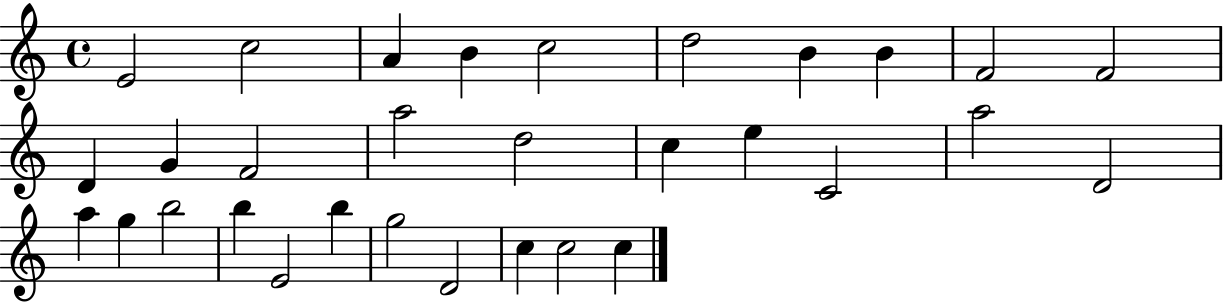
X:1
T:
M:C
L:1/8
K:C
E4 c4 | A2 B2 c4 | d4 B2 B2 | F4 F4 |
D2 G2 F4 | a4 d4 | c2 e2 C4 | a4 D4 |
a2 g2 b4 | b2 E4 b2 | g4 D4 | c2 c4 c2 |]